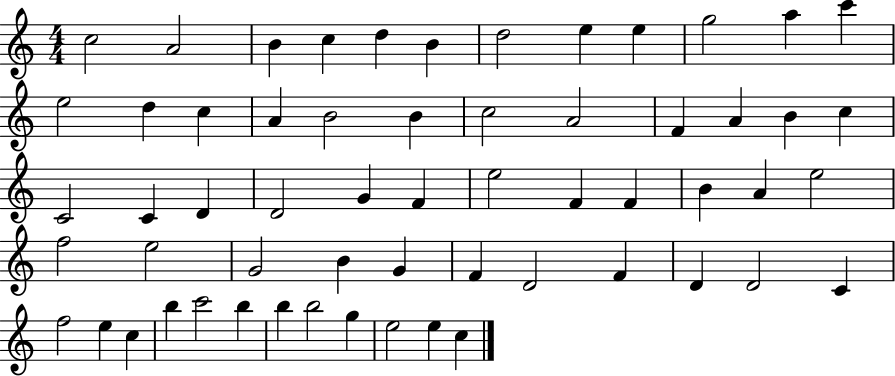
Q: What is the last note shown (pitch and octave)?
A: C5